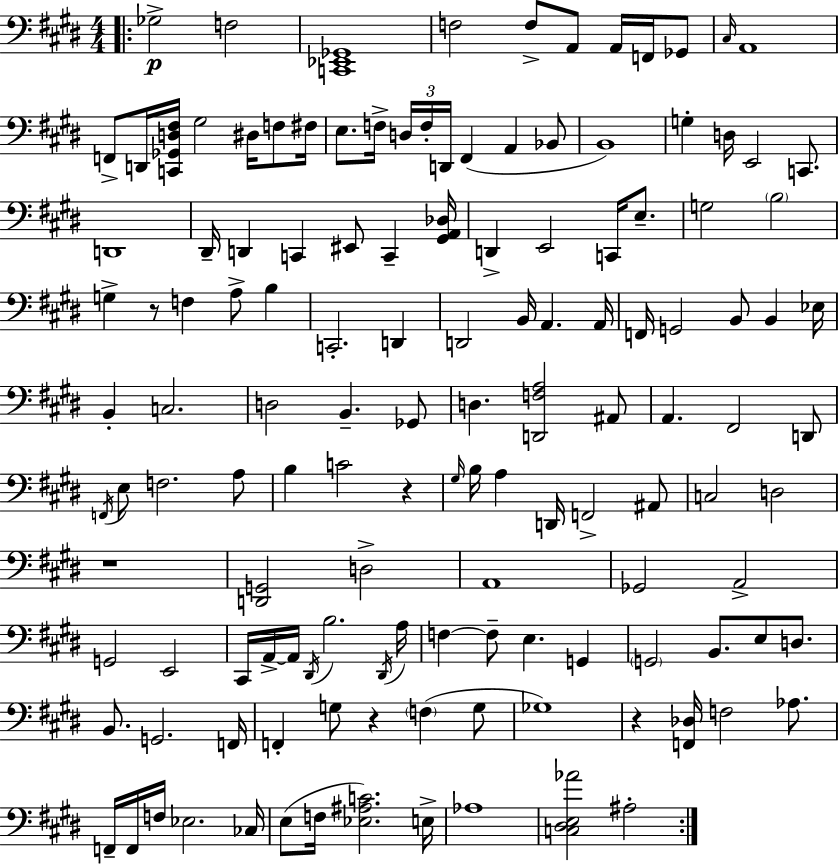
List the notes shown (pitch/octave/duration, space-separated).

Gb3/h F3/h [C2,Eb2,Gb2]/w F3/h F3/e A2/e A2/s F2/s Gb2/e {C#3/s} A2/w F2/e D2/s [C2,Gb2,D3,F#3]/s G#3/h D#3/s F3/e F#3/s E3/e. F3/s 3(D3/s F3/s D2/s) F#2/q A2/q Bb2/e B2/w G3/q D3/s E2/h C2/e. D2/w D#2/s D2/q C2/q E#2/e C2/q [G#2,A2,Db3]/s D2/q E2/h C2/s E3/e. G3/h B3/h G3/q R/e F3/q A3/e B3/q C2/h. D2/q D2/h B2/s A2/q. A2/s F2/s G2/h B2/e B2/q Eb3/s B2/q C3/h. D3/h B2/q. Gb2/e D3/q. [D2,F3,A3]/h A#2/e A2/q. F#2/h D2/e {F2/s} E3/e F3/h. A3/e B3/q C4/h R/q {G#3/s} B3/s A3/q D2/s F2/h A#2/e C3/h D3/h R/w [D2,G2]/h D3/h A2/w Gb2/h A2/h G2/h E2/h C#2/s A2/s A2/s {D#2/s} B3/h. {D#2/s} A3/s F3/q F3/e E3/q. G2/q G2/h B2/e. E3/e D3/e. B2/e. G2/h. F2/s F2/q G3/e R/q F3/q G3/e Gb3/w R/q [F2,Db3]/s F3/h Ab3/e. F2/s F2/s F3/s Eb3/h. Cb3/s E3/e F3/s [Eb3,A#3,C4]/h. E3/s Ab3/w [C3,D#3,E3,Ab4]/h A#3/h